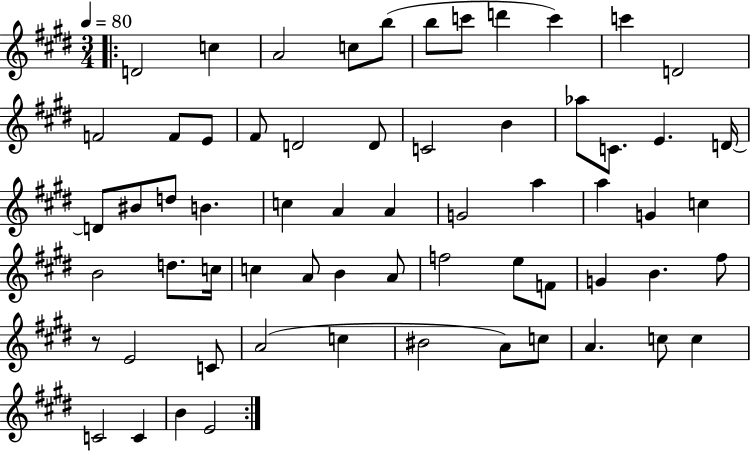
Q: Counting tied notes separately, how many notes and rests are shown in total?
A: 63